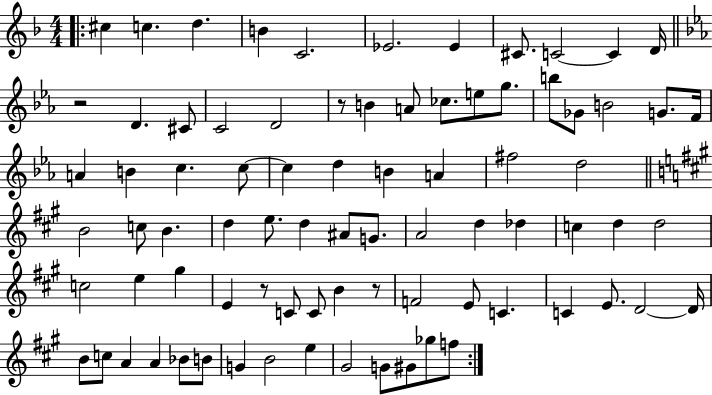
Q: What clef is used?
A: treble